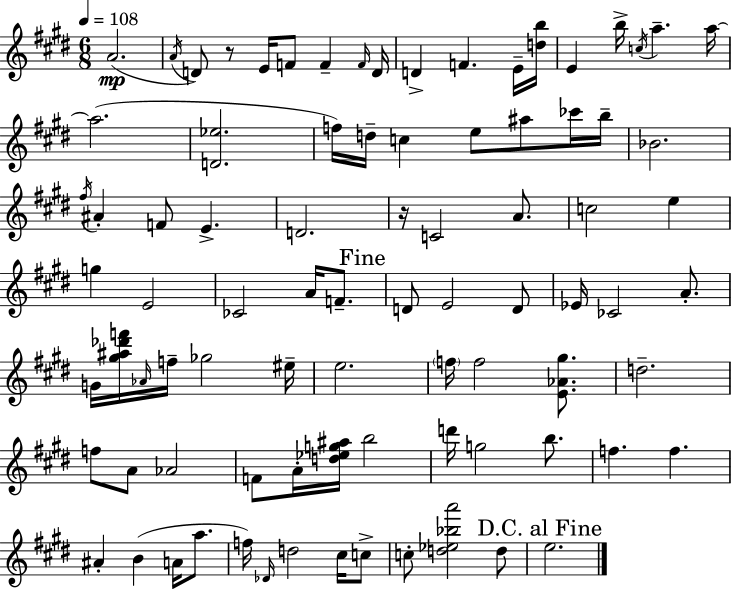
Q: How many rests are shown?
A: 2